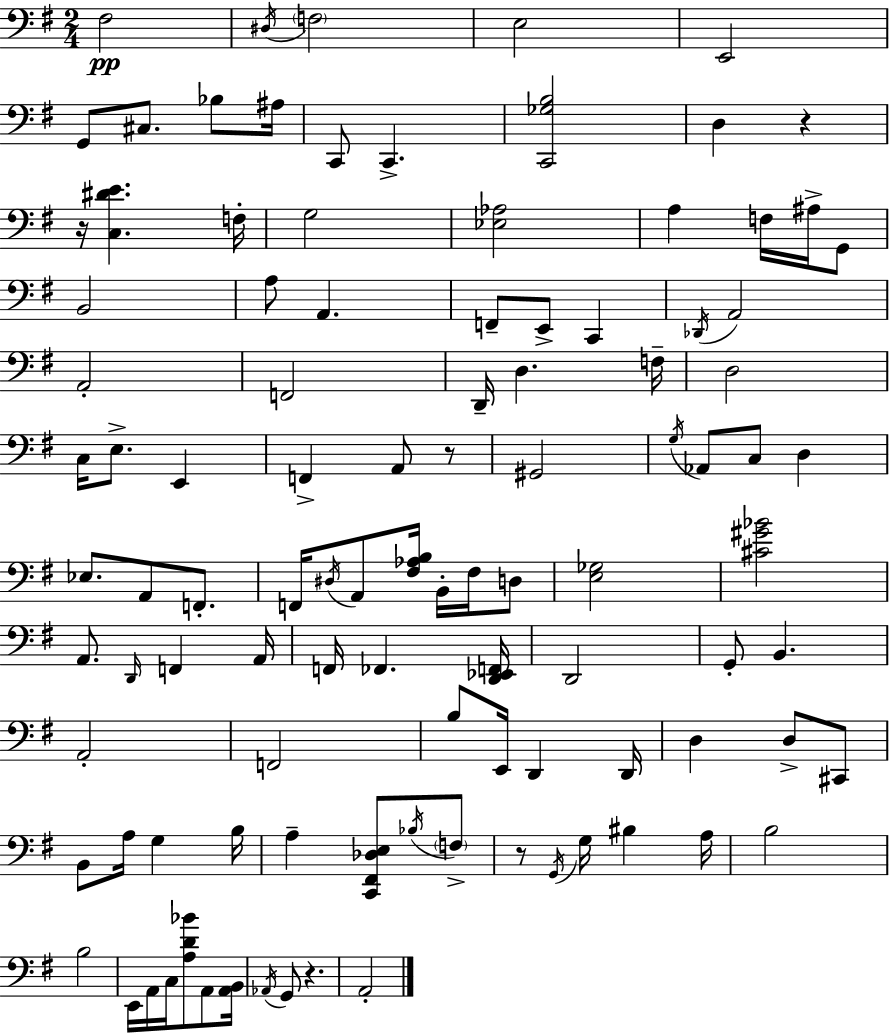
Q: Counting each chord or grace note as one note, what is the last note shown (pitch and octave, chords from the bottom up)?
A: A2